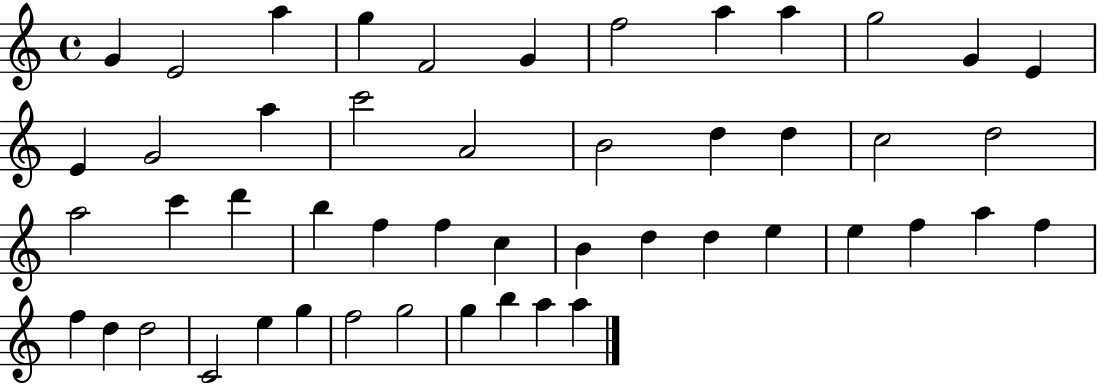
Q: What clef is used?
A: treble